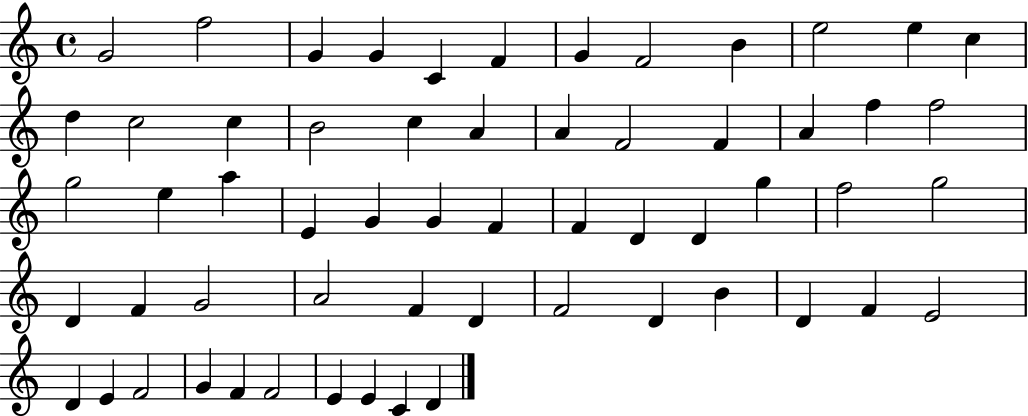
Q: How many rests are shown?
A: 0